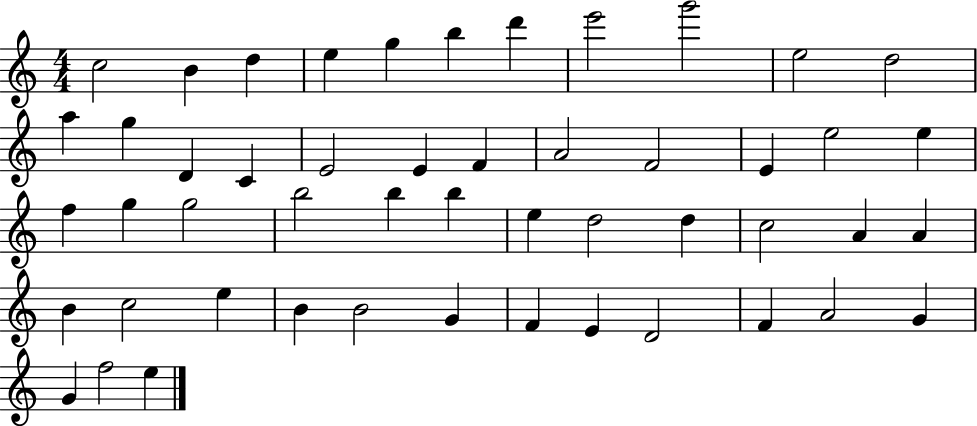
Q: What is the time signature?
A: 4/4